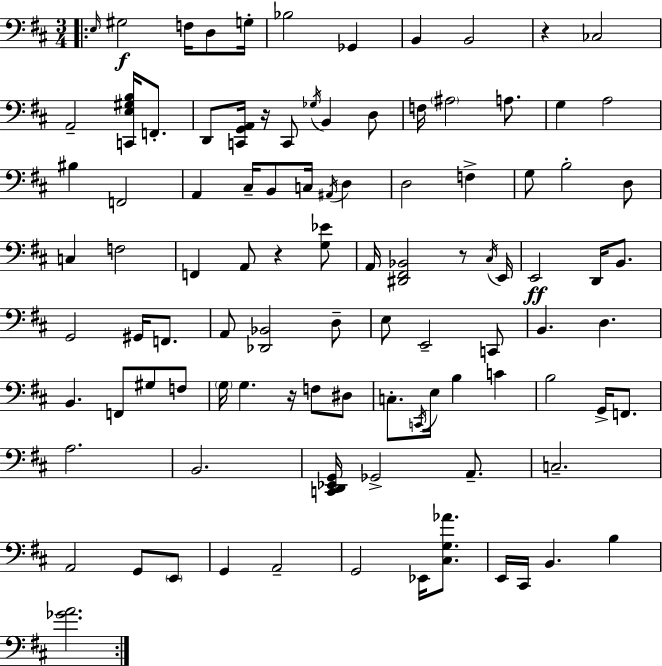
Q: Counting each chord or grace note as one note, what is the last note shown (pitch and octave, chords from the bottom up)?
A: [Gb4,A4]